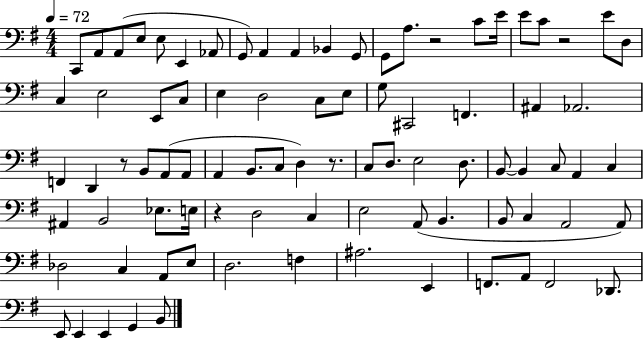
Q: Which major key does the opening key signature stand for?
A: G major